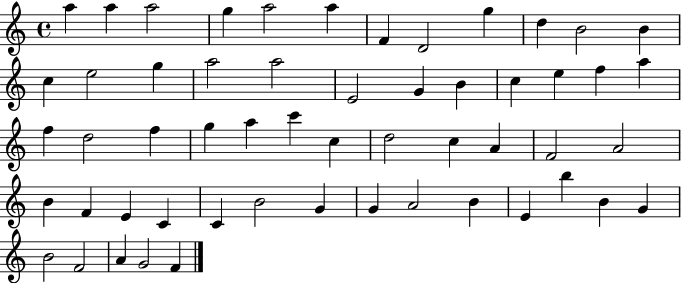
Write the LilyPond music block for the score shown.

{
  \clef treble
  \time 4/4
  \defaultTimeSignature
  \key c \major
  a''4 a''4 a''2 | g''4 a''2 a''4 | f'4 d'2 g''4 | d''4 b'2 b'4 | \break c''4 e''2 g''4 | a''2 a''2 | e'2 g'4 b'4 | c''4 e''4 f''4 a''4 | \break f''4 d''2 f''4 | g''4 a''4 c'''4 c''4 | d''2 c''4 a'4 | f'2 a'2 | \break b'4 f'4 e'4 c'4 | c'4 b'2 g'4 | g'4 a'2 b'4 | e'4 b''4 b'4 g'4 | \break b'2 f'2 | a'4 g'2 f'4 | \bar "|."
}